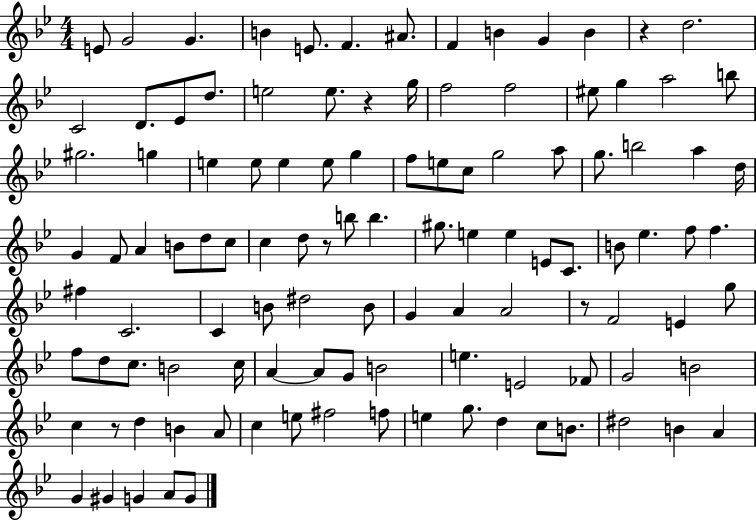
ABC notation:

X:1
T:
M:4/4
L:1/8
K:Bb
=E G4 G3 | =B2 =E3/2 F3 ^A3/2 | F2 =B2 G2 =B2 | z2 d6 |
C4 D3/2 E d3/2 | =e4 =e3/2 z2 g/2 | f4 f4 | ^e g2 a4 =b |
^g6 =g2 | =e2 =e =e2 =e g2 | f =e c g4 a | g3/2 =b4 a2 d/2 |
G2 F A2 =B d c | c2 d z =b =b3 | ^g3/2 =e2 =e2 =E C3/2 | =B e3 f f3 |
^f2 C6 | C2 =B ^d4 =B | G2 A2 A4 | z F4 =E2 g |
f d c3/2 =B4 c/2 | A2- A G =B4 | =e3 =E4 _F | G4 =B4 |
c2 z d2 =B2 A | c2 =e ^f4 =f | =e2 g3/2 d2 c =B3/2 | ^d4 =B2 A2 |
G2 ^G2 =G2 A =G |]